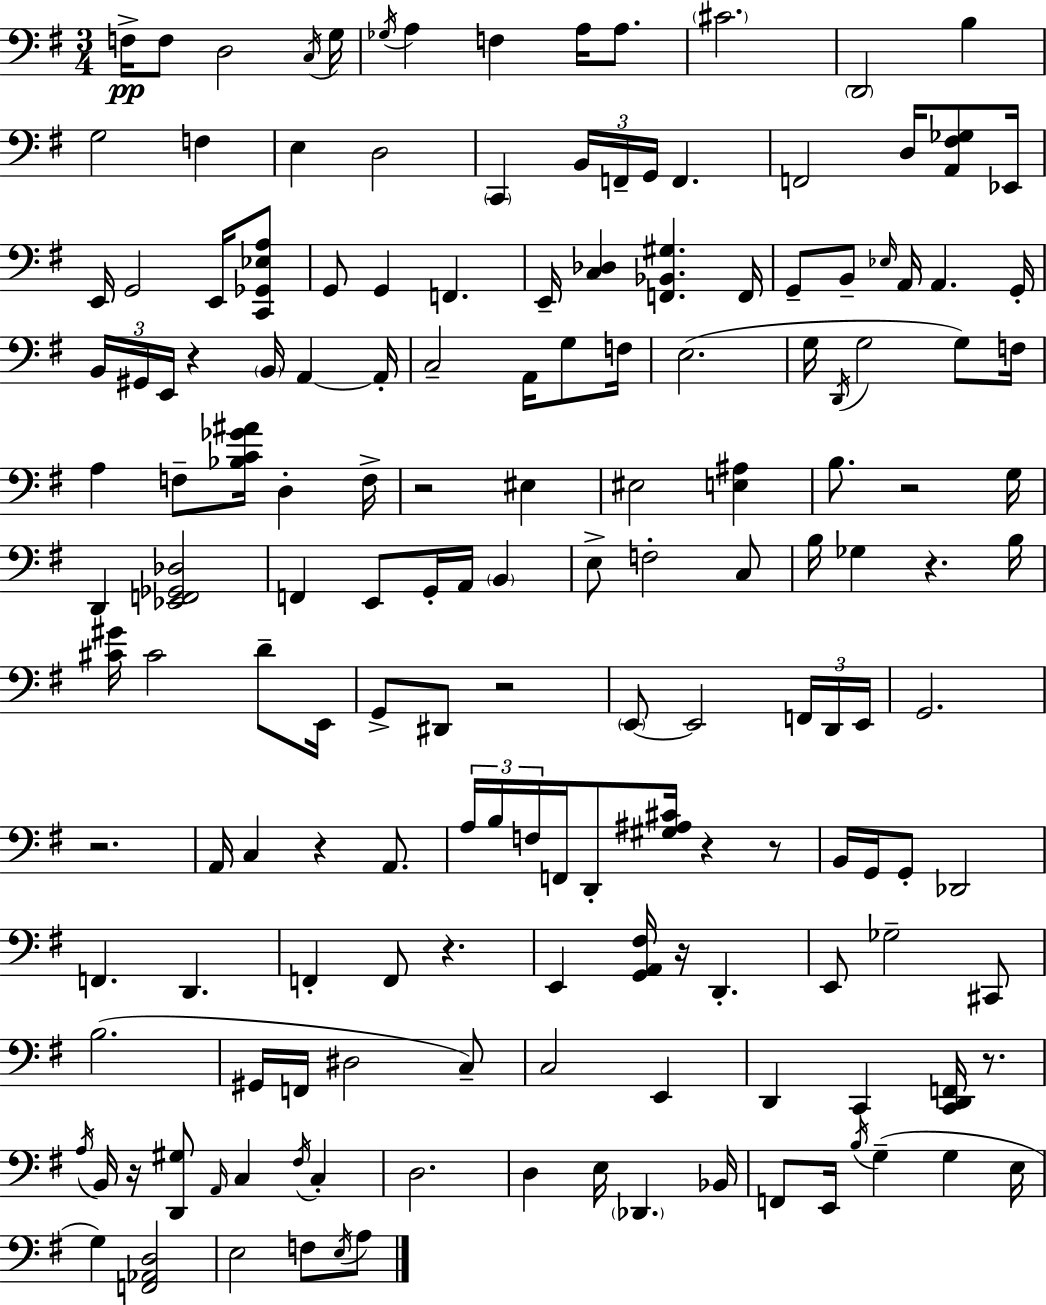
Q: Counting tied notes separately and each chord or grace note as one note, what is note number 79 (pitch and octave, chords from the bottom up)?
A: C3